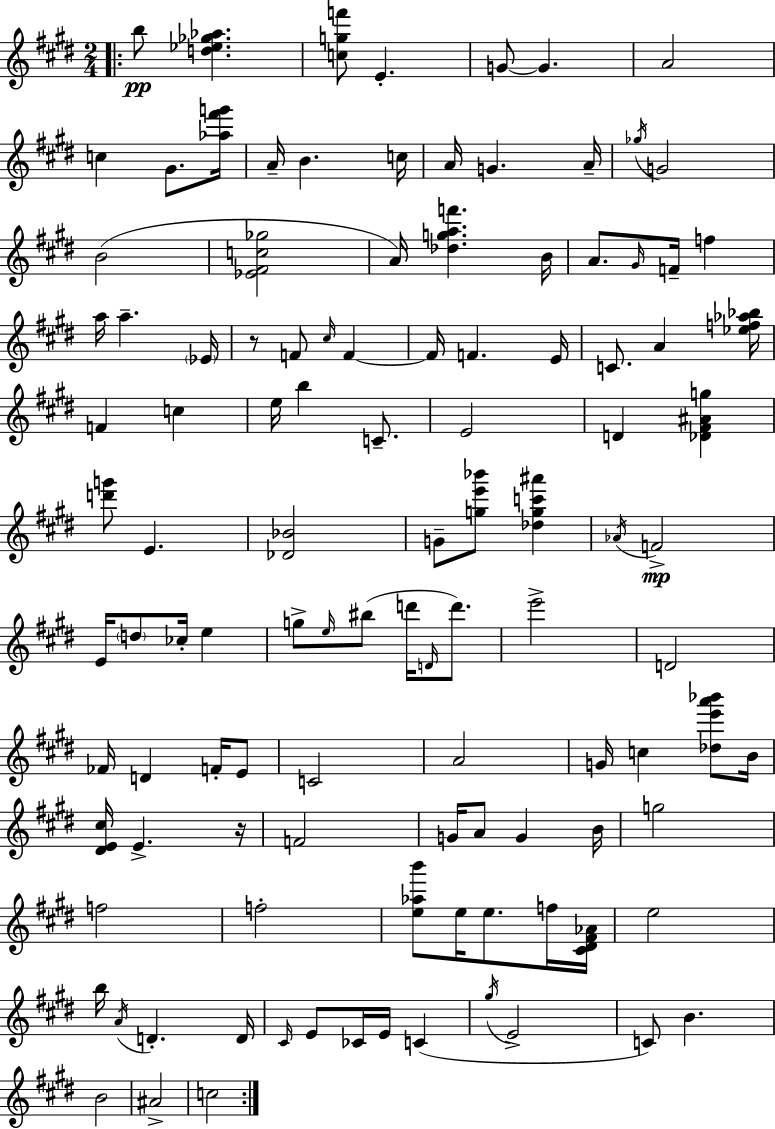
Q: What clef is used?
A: treble